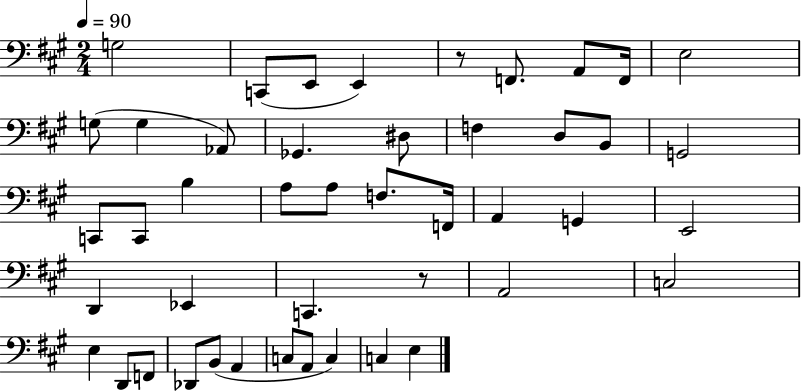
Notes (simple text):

G3/h C2/e E2/e E2/q R/e F2/e. A2/e F2/s E3/h G3/e G3/q Ab2/e Gb2/q. D#3/e F3/q D3/e B2/e G2/h C2/e C2/e B3/q A3/e A3/e F3/e. F2/s A2/q G2/q E2/h D2/q Eb2/q C2/q. R/e A2/h C3/h E3/q D2/e F2/e Db2/e B2/e A2/q C3/e A2/e C3/q C3/q E3/q